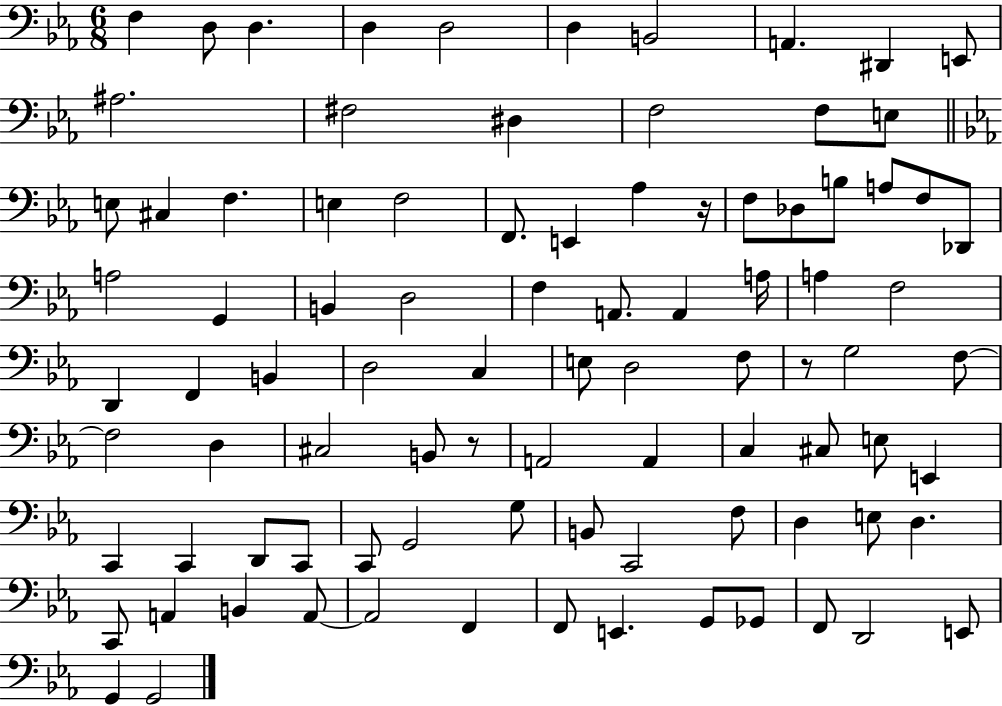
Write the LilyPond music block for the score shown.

{
  \clef bass
  \numericTimeSignature
  \time 6/8
  \key ees \major
  f4 d8 d4. | d4 d2 | d4 b,2 | a,4. dis,4 e,8 | \break ais2. | fis2 dis4 | f2 f8 e8 | \bar "||" \break \key ees \major e8 cis4 f4. | e4 f2 | f,8. e,4 aes4 r16 | f8 des8 b8 a8 f8 des,8 | \break a2 g,4 | b,4 d2 | f4 a,8. a,4 a16 | a4 f2 | \break d,4 f,4 b,4 | d2 c4 | e8 d2 f8 | r8 g2 f8~ | \break f2 d4 | cis2 b,8 r8 | a,2 a,4 | c4 cis8 e8 e,4 | \break c,4 c,4 d,8 c,8 | c,8 g,2 g8 | b,8 c,2 f8 | d4 e8 d4. | \break c,8 a,4 b,4 a,8~ | a,2 f,4 | f,8 e,4. g,8 ges,8 | f,8 d,2 e,8 | \break g,4 g,2 | \bar "|."
}